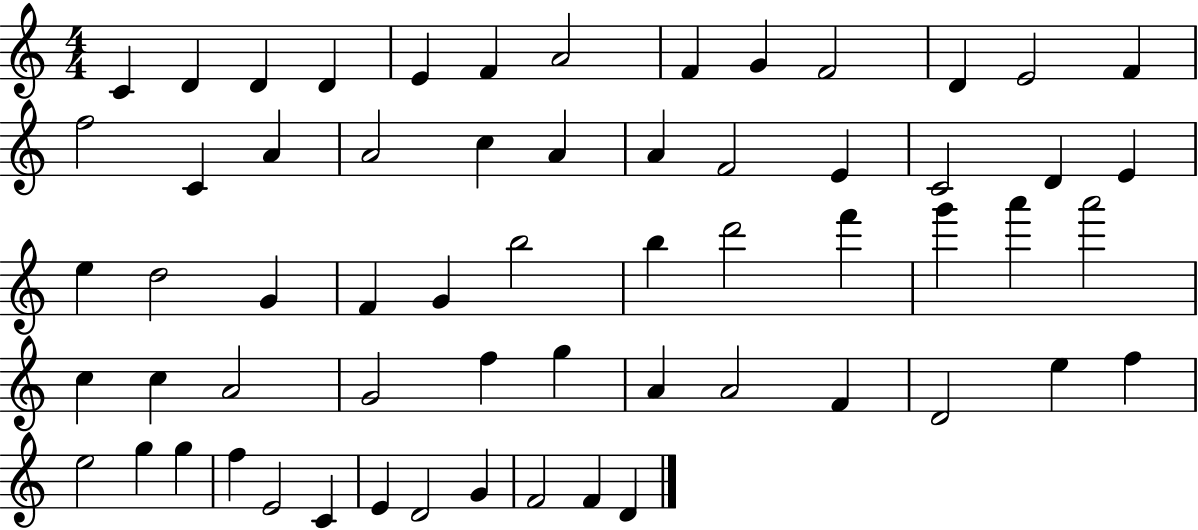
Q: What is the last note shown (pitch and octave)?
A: D4